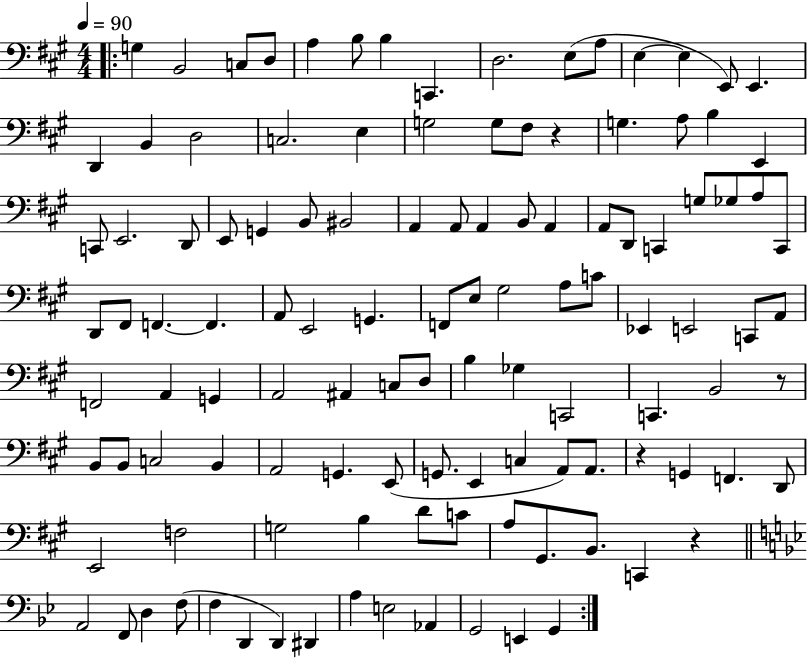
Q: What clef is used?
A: bass